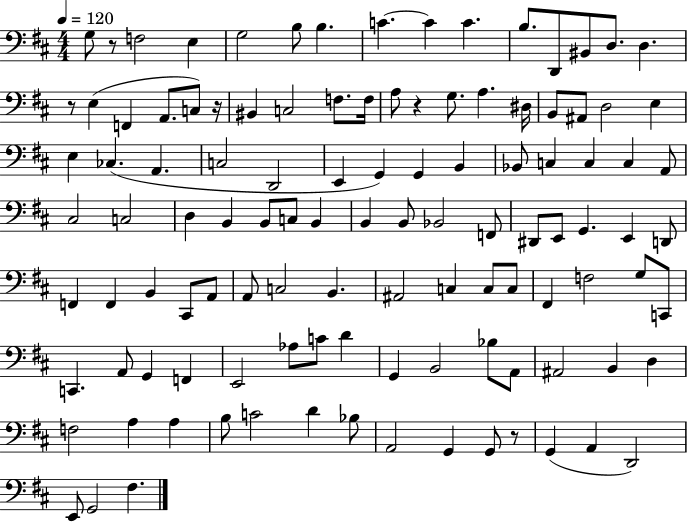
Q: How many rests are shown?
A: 5